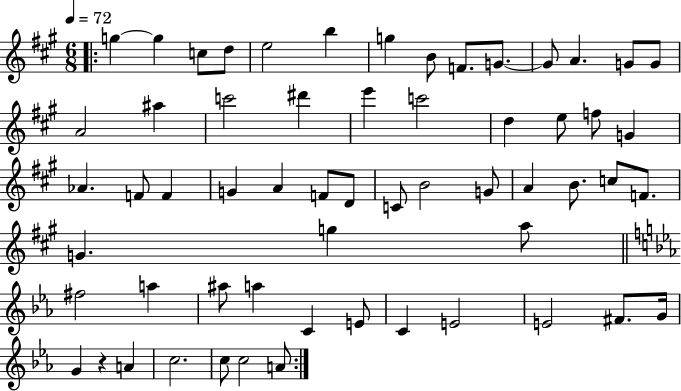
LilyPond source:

{
  \clef treble
  \numericTimeSignature
  \time 6/8
  \key a \major
  \tempo 4 = 72
  \repeat volta 2 { \bar ".|:" g''4~ g''4 c''8 d''8 | e''2 b''4 | g''4 b'8 f'8. g'8.~ | g'8 a'4. g'8 g'8 | \break a'2 ais''4 | c'''2 dis'''4 | e'''4 c'''2 | d''4 e''8 f''8 g'4 | \break aes'4. f'8 f'4 | g'4 a'4 f'8 d'8 | c'8 b'2 g'8 | a'4 b'8. c''8 f'8. | \break g'4. g''4 a''8 | \bar "||" \break \key ees \major fis''2 a''4 | ais''8 a''4 c'4 e'8 | c'4 e'2 | e'2 fis'8. g'16 | \break g'4 r4 a'4 | c''2. | c''8 c''2 a'8 | }
}